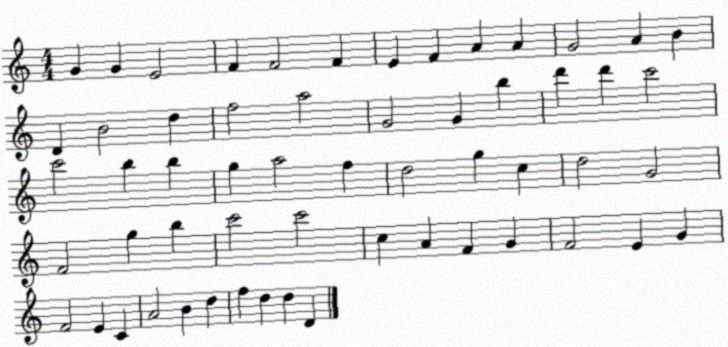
X:1
T:
M:4/4
L:1/8
K:C
G2 G2 E4 | F2 F4 F2 | E2 F2 A2 A2 | G4 A2 B2 |
D2 B4 d2 | f4 a4 | G4 G2 b2 | d'2 d'2 c'4 |
c'4 b2 b2 | g2 a4 f2 | d4 g2 c2 | d4 G4 |
F4 g2 b2 | c'4 c'4 | c2 A2 F2 G2 | F4 E2 G2 |
F4 E2 C2 | A4 B2 d2 | f2 d2 d2 D2 |]